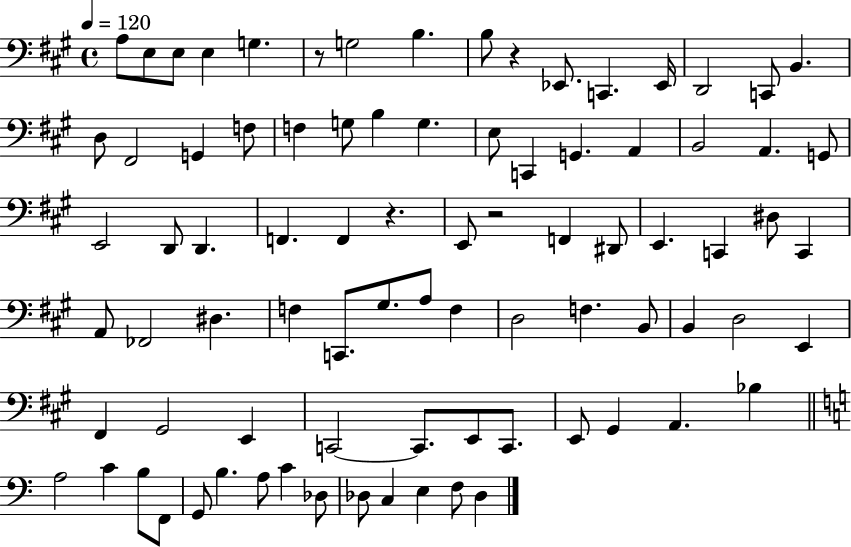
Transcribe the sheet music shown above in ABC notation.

X:1
T:
M:C
L:1/8
Q:1/4=120
K:A clef=bass
A, E, E, E,2 =G,3 | z =G,4 B,3 | B, z2 _E,,3/2 =C,,3 _E,,/2 | D,,4 =C,, B,,3 |
D, F,,4 =G,,2 =F, | =F,2 =G, B,2 =G,3 | E, =C,,2 =G,,3 A,,2 | B,,4 A,,3 =G,, |
E,,4 D,, D,,3 | =F,,3 =F,,2 z3 | E,, z4 =F,,2 ^D,, | E,,3 =C,,2 ^D, =C,,2 |
A,, _F,,4 ^D,3 | =F,2 =C,,3/2 G,3/2 A, =F,2 | D,4 =F,3 B,, | B,,2 D,4 E,,2 |
F,,2 G,,4 E,,2 | =C,,4- =C,,3/2 E,, =C,,3/2 | E,, G,,2 A,,3 _B,2 ||
K:Am clef=bass
A,4 C2 B, F,, | G,, B,3 A, C2 _D, | _D, C,2 E,2 F, _D,2 |]